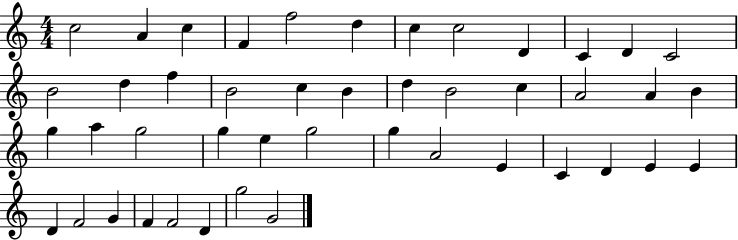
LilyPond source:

{
  \clef treble
  \numericTimeSignature
  \time 4/4
  \key c \major
  c''2 a'4 c''4 | f'4 f''2 d''4 | c''4 c''2 d'4 | c'4 d'4 c'2 | \break b'2 d''4 f''4 | b'2 c''4 b'4 | d''4 b'2 c''4 | a'2 a'4 b'4 | \break g''4 a''4 g''2 | g''4 e''4 g''2 | g''4 a'2 e'4 | c'4 d'4 e'4 e'4 | \break d'4 f'2 g'4 | f'4 f'2 d'4 | g''2 g'2 | \bar "|."
}